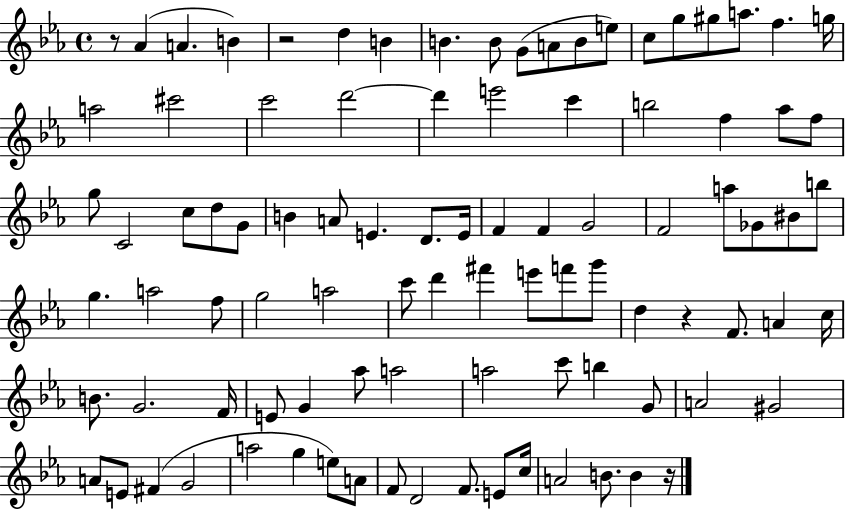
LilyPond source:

{
  \clef treble
  \time 4/4
  \defaultTimeSignature
  \key ees \major
  r8 aes'4( a'4. b'4) | r2 d''4 b'4 | b'4. b'8 g'8( a'8 b'8 e''8) | c''8 g''8 gis''8 a''8. f''4. g''16 | \break a''2 cis'''2 | c'''2 d'''2~ | d'''4 e'''2 c'''4 | b''2 f''4 aes''8 f''8 | \break g''8 c'2 c''8 d''8 g'8 | b'4 a'8 e'4. d'8. e'16 | f'4 f'4 g'2 | f'2 a''8 ges'8 bis'8 b''8 | \break g''4. a''2 f''8 | g''2 a''2 | c'''8 d'''4 fis'''4 e'''8 f'''8 g'''8 | d''4 r4 f'8. a'4 c''16 | \break b'8. g'2. f'16 | e'8 g'4 aes''8 a''2 | a''2 c'''8 b''4 g'8 | a'2 gis'2 | \break a'8 e'8 fis'4( g'2 | a''2 g''4 e''8) a'8 | f'8 d'2 f'8. e'8 c''16 | a'2 b'8. b'4 r16 | \break \bar "|."
}